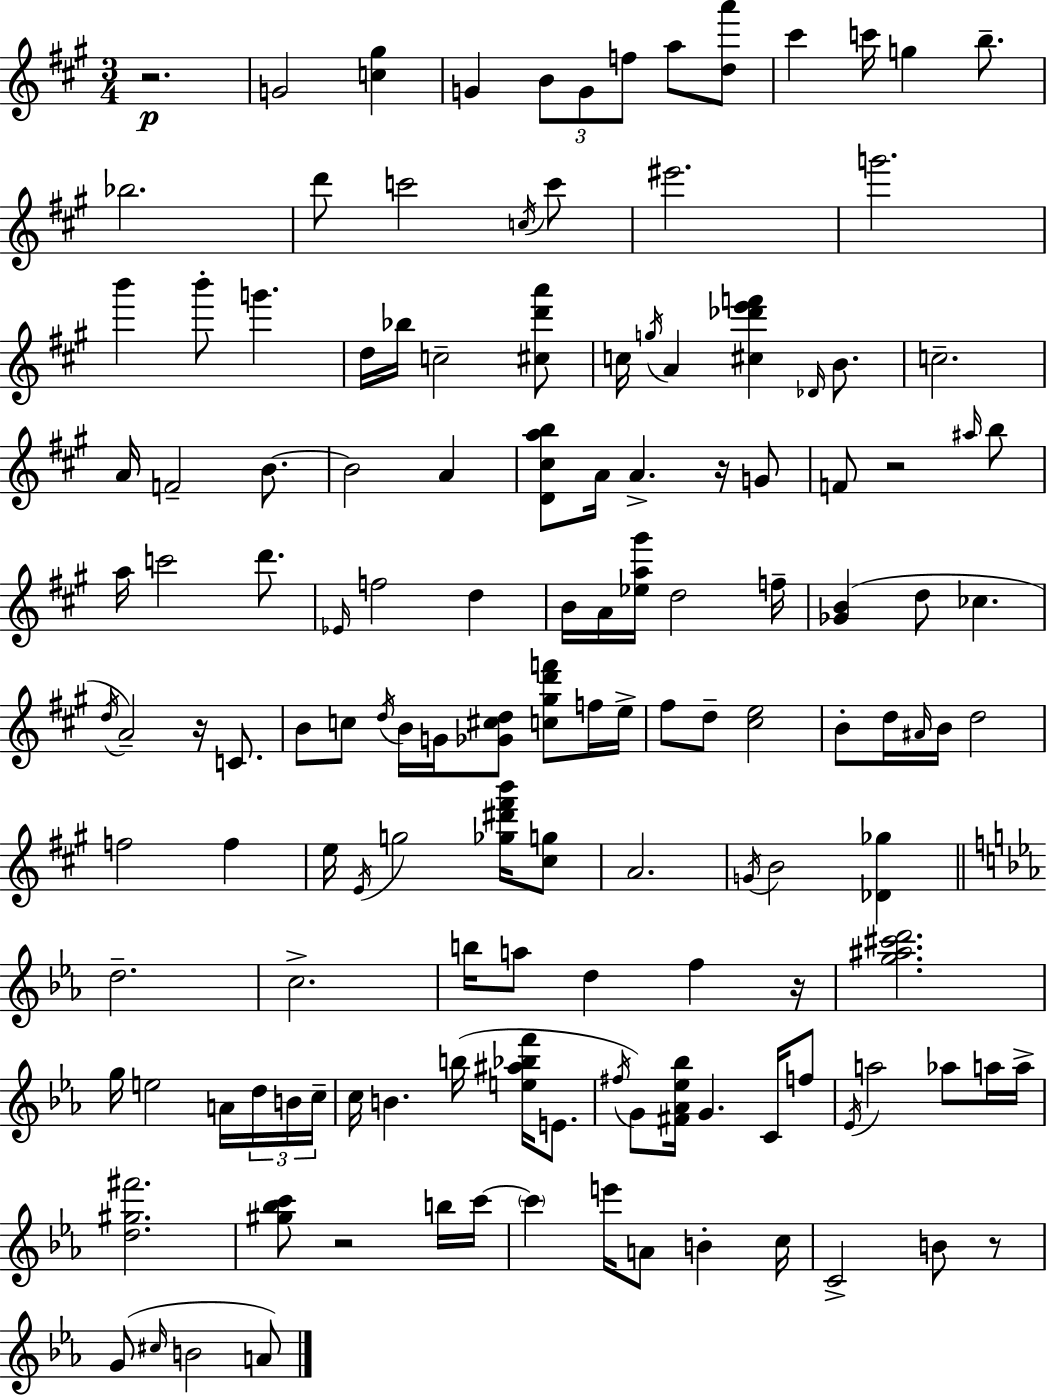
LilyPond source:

{
  \clef treble
  \numericTimeSignature
  \time 3/4
  \key a \major
  r2.\p | g'2 <c'' gis''>4 | g'4 \tuplet 3/2 { b'8 g'8 f''8 } a''8 <d'' a'''>8 | cis'''4 c'''16 g''4 b''8.-- | \break bes''2. | d'''8 c'''2 \acciaccatura { c''16 } c'''8 | eis'''2. | g'''2. | \break b'''4 b'''8-. g'''4. | d''16 bes''16 c''2-- <cis'' d''' a'''>8 | c''16 \acciaccatura { g''16 } a'4 <cis'' des''' e''' f'''>4 \grace { des'16 } b'8. | c''2.-- | \break a'16 f'2-- b'8.~ | b'2 a'4 | <d' cis'' a'' b''>8 a'16 a'4.-> r16 g'8 | f'8 r2 \grace { ais''16 } b''8 | \break a''16 c'''2 d'''8. | \grace { ees'16 } f''2 d''4 | b'16 a'16 <ees'' a'' gis'''>16 d''2 f''16-- | <ges' b'>4( d''8 ces''4. | \break \acciaccatura { d''16 } a'2--) r16 c'8. | b'8 c''8 \acciaccatura { d''16 } b'16 g'16 <ges' cis'' d''>8 <c'' gis'' d''' f'''>8 f''16 e''16-> | fis''8 d''8-- <cis'' e''>2 | b'8-. d''16 \grace { ais'16 } b'16 d''2 | \break f''2 f''4 | e''16 \acciaccatura { e'16 } g''2 <ges'' dis''' fis''' b'''>16 <cis'' g''>8 | a'2. | \acciaccatura { g'16 } b'2 <des' ges''>4 | \break \bar "||" \break \key ees \major d''2.-- | c''2.-> | b''16 a''8 d''4 f''4 r16 | <g'' ais'' cis''' d'''>2. | \break g''16 e''2 a'16 \tuplet 3/2 { d''16 b'16 c''16-- } | c''16 b'4. b''16( <e'' ais'' bes'' f'''>16 e'8. | \acciaccatura { fis''16 } g'8) <fis' aes' ees'' bes''>16 g'4. c'16 f''8 | \acciaccatura { ees'16 } a''2 aes''8 a''16 a''16-> | \break <d'' gis'' fis'''>2. | <gis'' bes'' c'''>8 r2 b''16 c'''16~ | \parenthesize c'''4 e'''16 a'8 b'4-. c''16 | c'2-> b'8 r8 | \break g'8( \grace { cis''16 } b'2 a'8) | \bar "|."
}